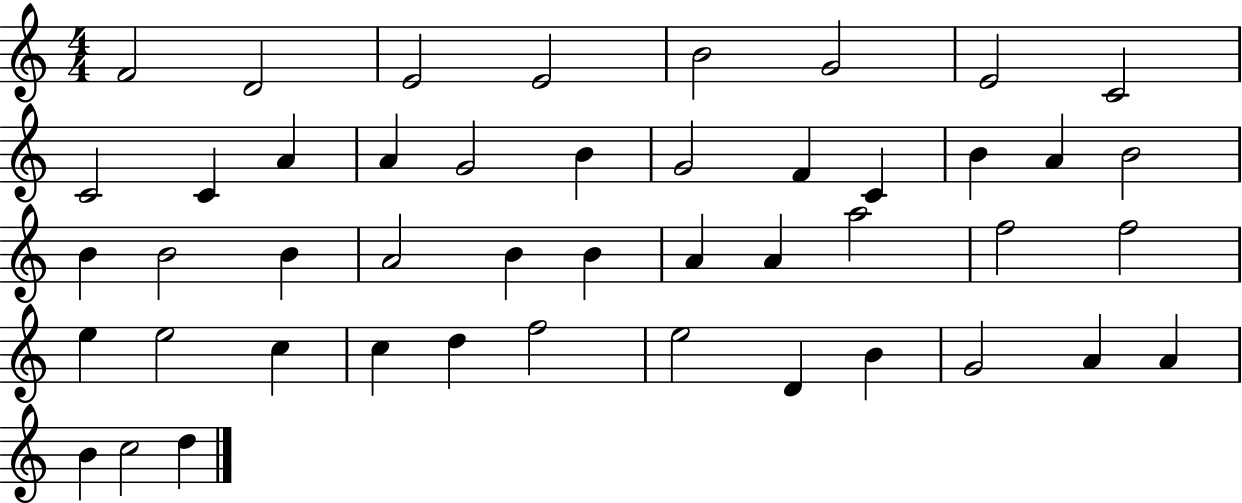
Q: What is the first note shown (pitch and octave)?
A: F4